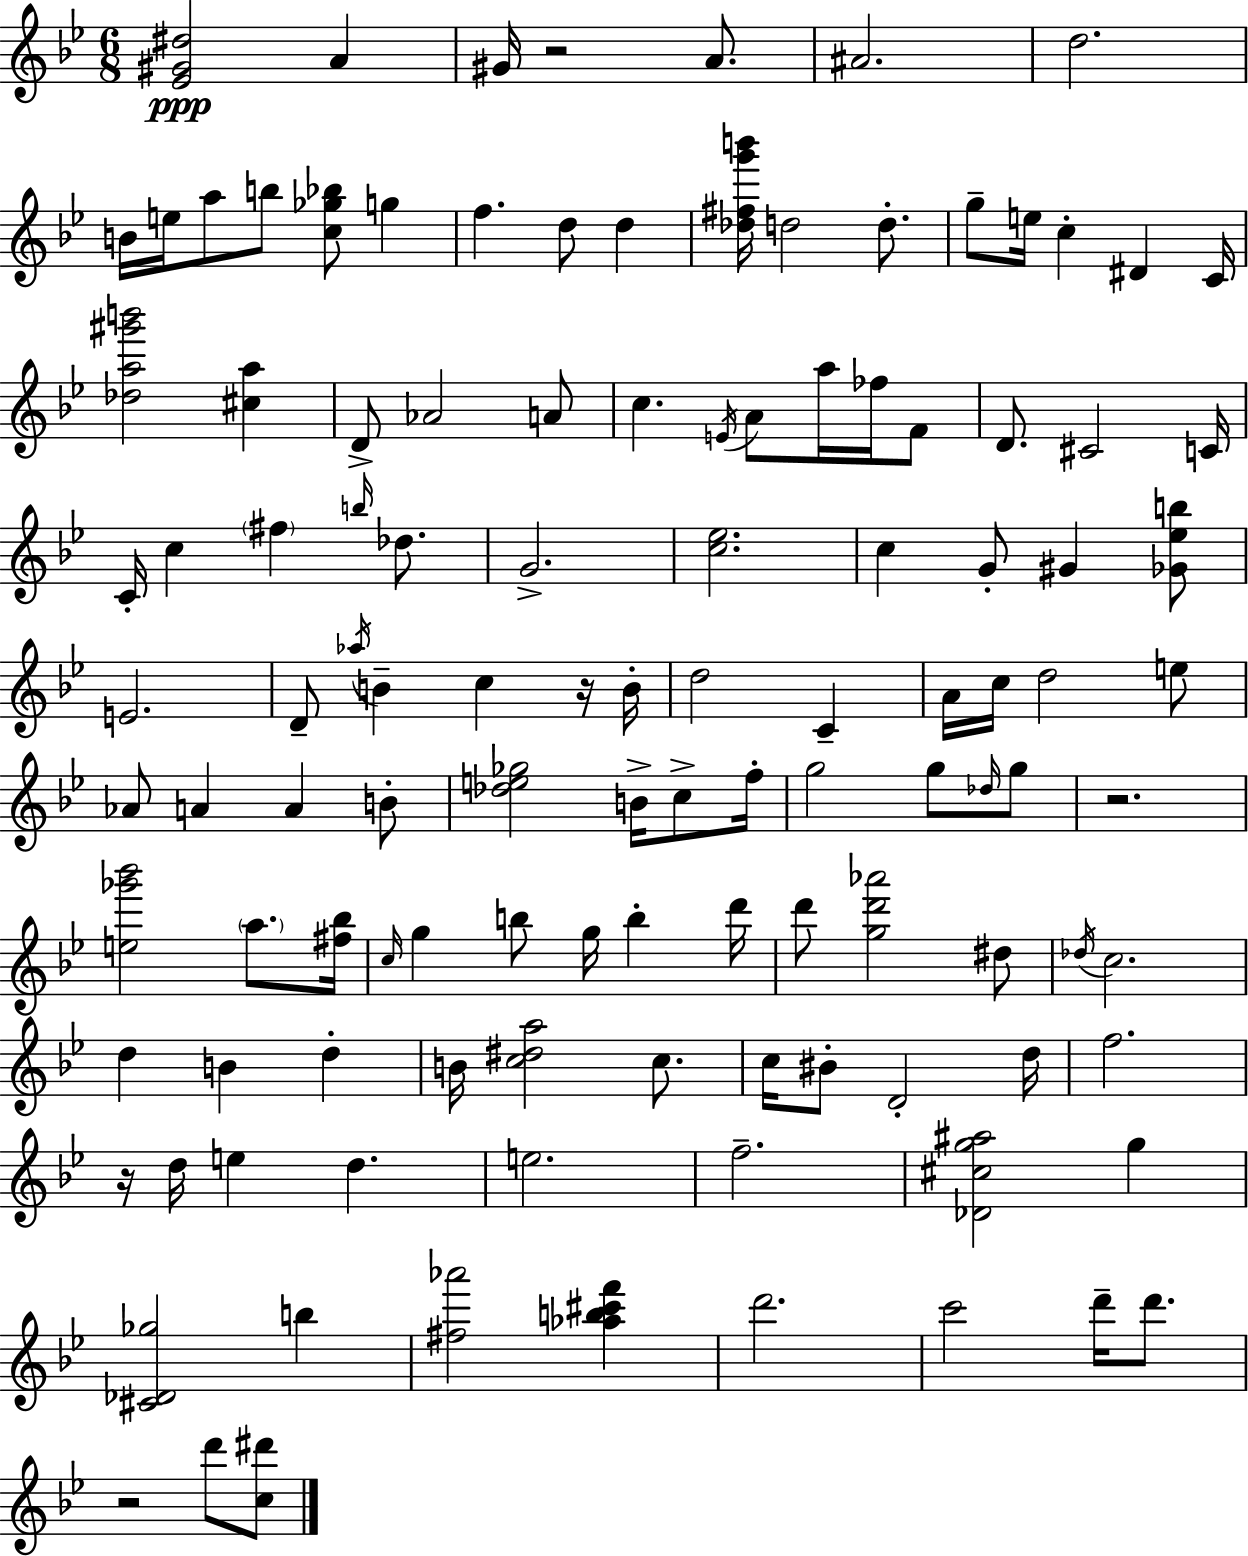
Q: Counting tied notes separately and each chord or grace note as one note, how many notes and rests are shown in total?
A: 119